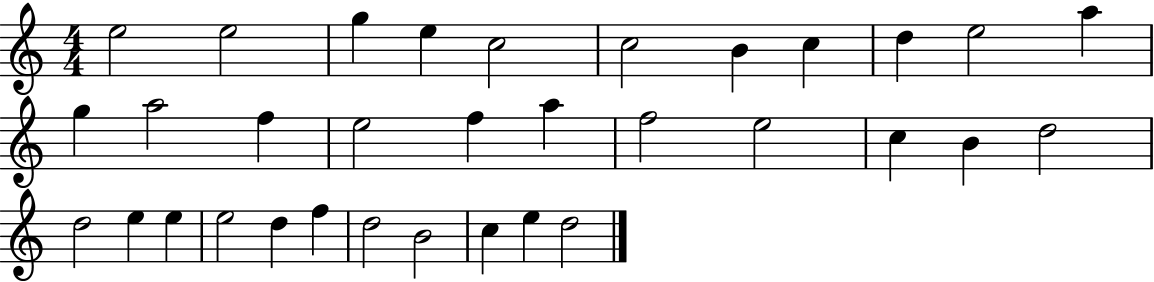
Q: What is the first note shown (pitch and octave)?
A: E5